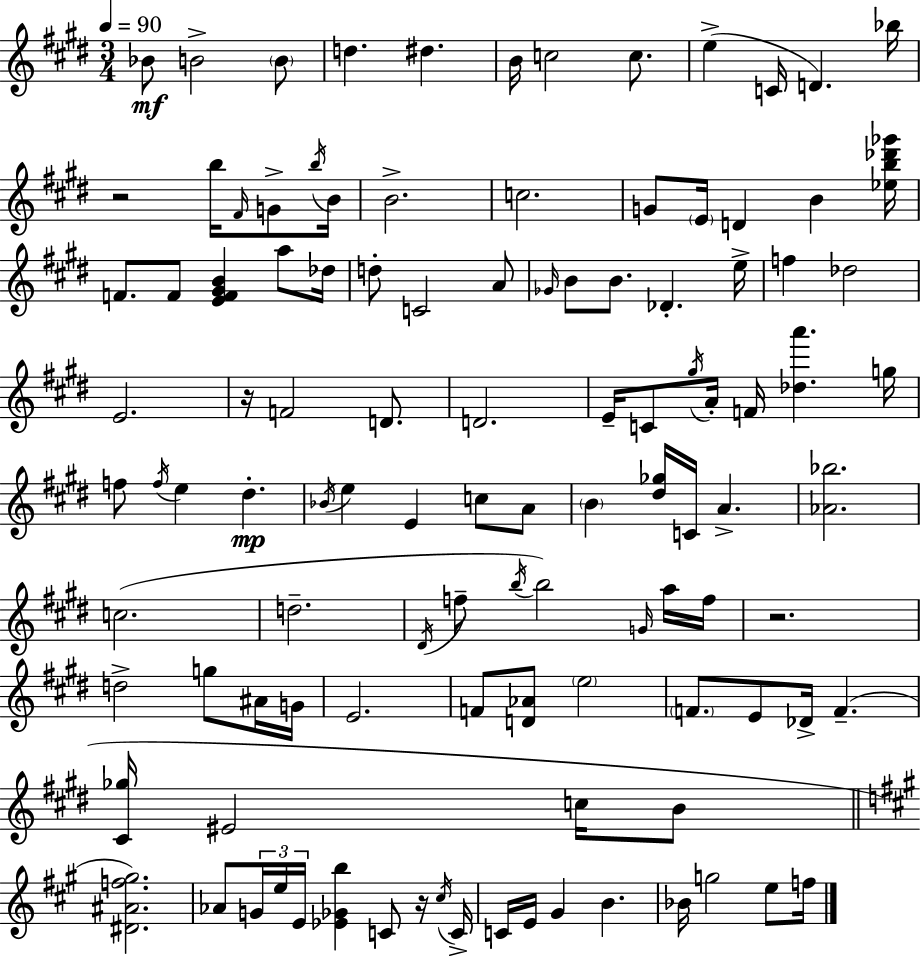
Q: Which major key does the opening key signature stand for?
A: E major